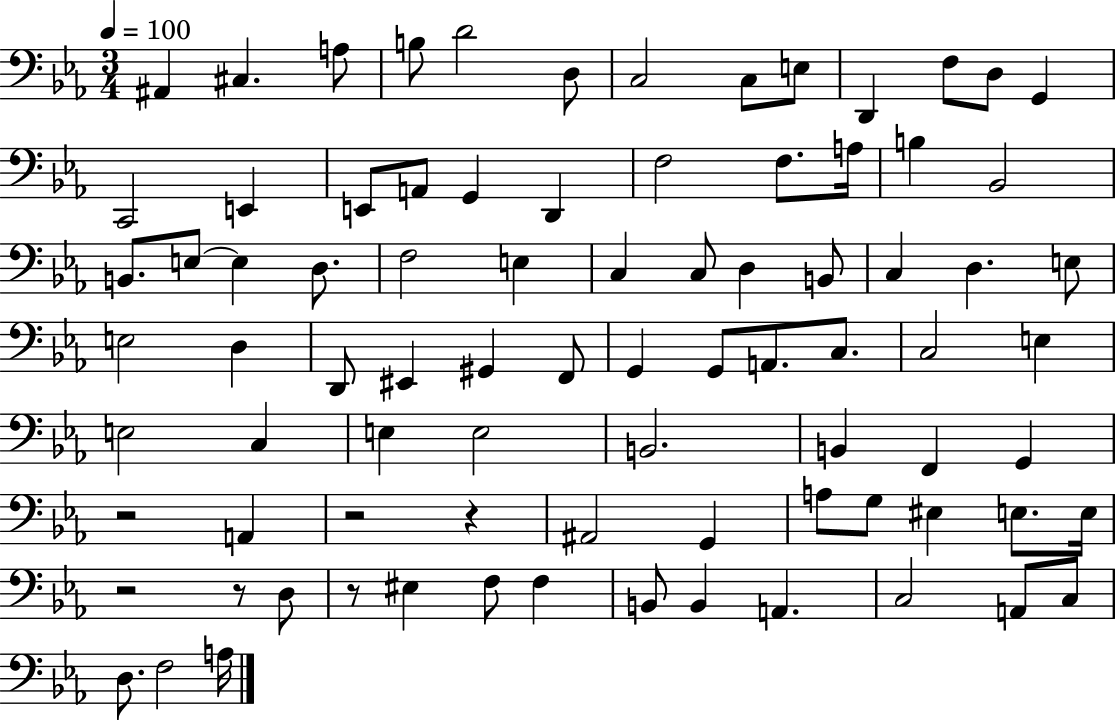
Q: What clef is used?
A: bass